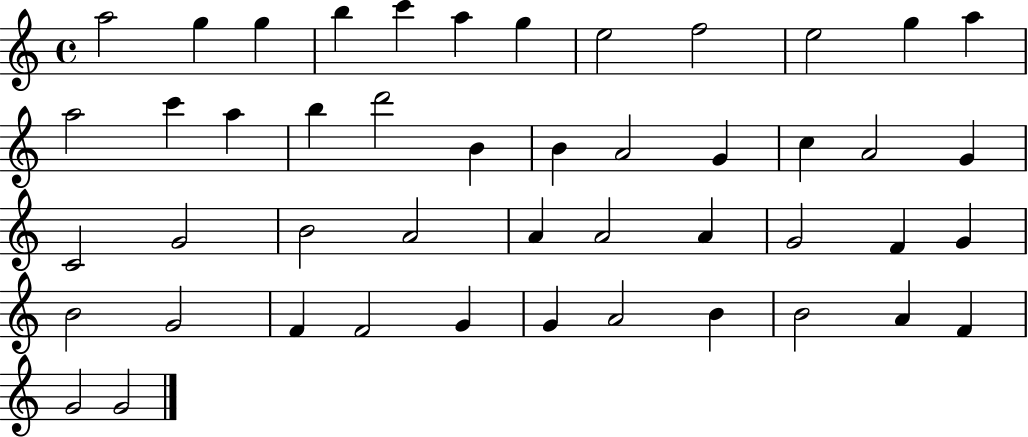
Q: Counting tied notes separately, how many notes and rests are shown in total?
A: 47